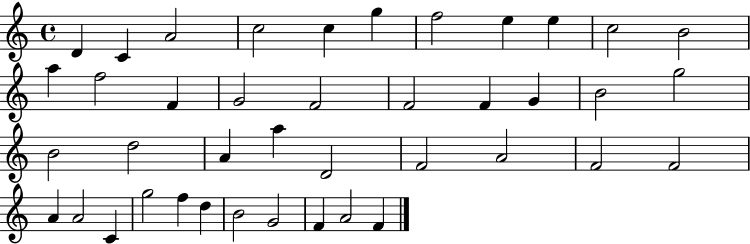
D4/q C4/q A4/h C5/h C5/q G5/q F5/h E5/q E5/q C5/h B4/h A5/q F5/h F4/q G4/h F4/h F4/h F4/q G4/q B4/h G5/h B4/h D5/h A4/q A5/q D4/h F4/h A4/h F4/h F4/h A4/q A4/h C4/q G5/h F5/q D5/q B4/h G4/h F4/q A4/h F4/q